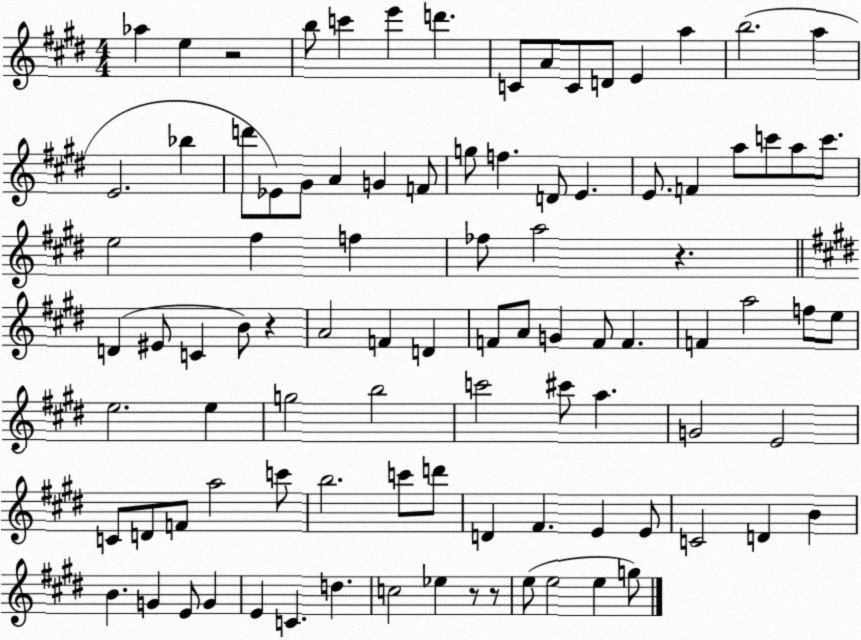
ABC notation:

X:1
T:
M:4/4
L:1/8
K:E
_a2 e2 z4 | b =c'2 e'2 =d'3 | =C A =C =D E2 a2 | (b6 a2 |
E6 _b2 | =d' _E) G A2 =G2 =F | =g =f3 =D E3 | E3/2 =F2 a =c' a =c'3/2 |
e4 f2 =f2 | _f a4 z3 ||
K:E
(=D2 ^E =C2 B) z2 | A4 =F2 =D2 | =F A =G2 =F =F3 | =F2 a4 =f e |
e6 e2 | =g4 b4 | =c'4 ^c' a3 | =G4 E4 |
=C =D =F a4 =c' | b6 =c' =d' | =D2 F3 E2 E | =C4 =D2 B2 |
B3 =G2 E =G2 | E2 =C3 =d3 | =c4 _e2 z z | (e e4 e2 =g) |]